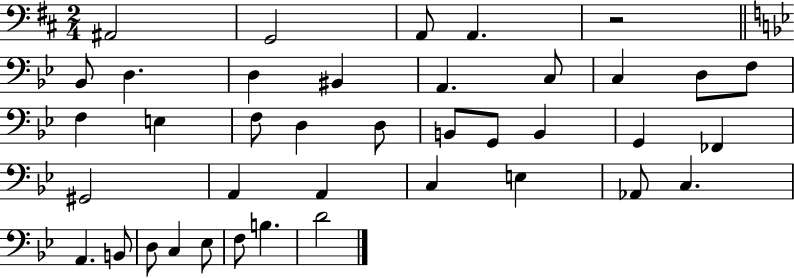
{
  \clef bass
  \numericTimeSignature
  \time 2/4
  \key d \major
  ais,2 | g,2 | a,8 a,4. | r2 | \break \bar "||" \break \key g \minor bes,8 d4. | d4 bis,4 | a,4. c8 | c4 d8 f8 | \break f4 e4 | f8 d4 d8 | b,8 g,8 b,4 | g,4 fes,4 | \break gis,2 | a,4 a,4 | c4 e4 | aes,8 c4. | \break a,4. b,8 | d8 c4 ees8 | f8 b4. | d'2 | \break \bar "|."
}